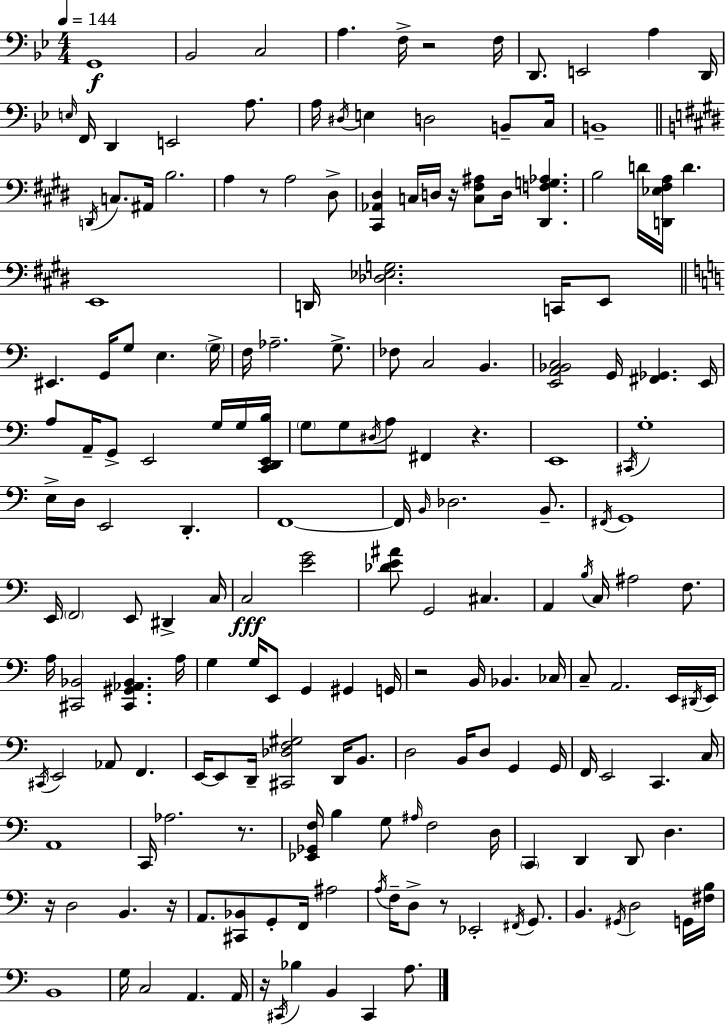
{
  \clef bass
  \numericTimeSignature
  \time 4/4
  \key bes \major
  \tempo 4 = 144
  g,1\f | bes,2 c2 | a4. f16-> r2 f16 | d,8. e,2 a4 d,16 | \break \grace { e16 } f,16 d,4 e,2 a8. | a16 \acciaccatura { dis16 } e4 d2 b,8-- c16 | b,1-- | \bar "||" \break \key e \major \acciaccatura { d,16 } c8. ais,16 b2. | a4 r8 a2 dis8-> | <cis, aes, dis>4 c16 d16 r16 <c fis ais>8 d16 <dis, f g aes>4. | b2 d'16 <d, ees fis a>16 d'4. | \break e,1 | d,16 <des ees g>2. c,16 e,8 | \bar "||" \break \key a \minor eis,4. g,16 g8 e4. \parenthesize g16-> | f16 aes2.-- g8.-> | fes8 c2 b,4. | <e, a, bes, c>2 g,16 <fis, ges,>4. e,16 | \break a8 a,16-- g,8-> e,2 g16 g16 <c, d, e, b>16 | \parenthesize g8 g8 \acciaccatura { dis16 } a8 fis,4 r4. | e,1 | \acciaccatura { cis,16 } g1-. | \break e16-> d16 e,2 d,4.-. | f,1~ | f,16 \grace { b,16 } des2. b,8.-- | \acciaccatura { fis,16 } g,1 | \break e,16 \parenthesize f,2 e,8 dis,4-> c16 | c2\fff <e' g'>2 | <des' e' ais'>8 g,2 cis4. | a,4 \acciaccatura { b16 } c16 ais2 f8. | \break a16 <cis, bes,>2 <cis, gis, aes, bes,>4. a16 | g4 g16 e,8 g,4 gis,4 g,16 | r2 b,16 bes,4. ces16 | c8-- a,2. e,16 \acciaccatura { dis,16 } e,16 | \break \acciaccatura { cis,16 } e,2 aes,8 f,4. | e,16~ e,8 d,16-- <cis, des f gis>2 d,16 b,8. | d2 b,16 d8 g,4 g,16 | f,16 e,2 c,4. c16 | \break a,1 | c,16 aes2. r8. | <ees, ges, f>16 b4 g8 \grace { ais16 } f2 d16 | \parenthesize c,4 d,4 d,8 d4. | \break r16 d2 b,4. r16 | a,8. <cis, bes,>8 g,8-. f,16 ais2 | \acciaccatura { a16 } f16-- d8-> r8 ees,2-. \acciaccatura { fis,16 } g,8. | b,4. \acciaccatura { gis,16 } d2 g,16 <fis b>16 | \break b,1 | g16 c2 a,4. a,16 | r16 \acciaccatura { cis,16 } bes4 b,4 cis,4 a8. | \bar "|."
}